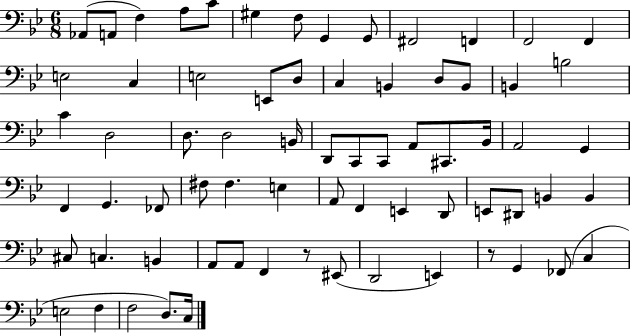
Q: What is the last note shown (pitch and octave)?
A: C3